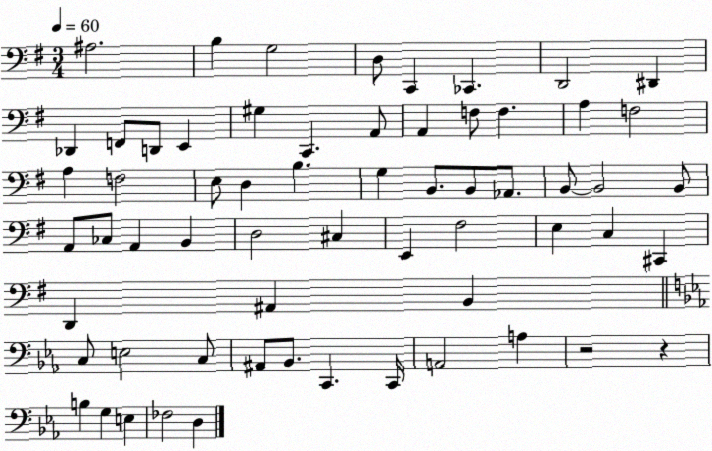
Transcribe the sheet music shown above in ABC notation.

X:1
T:
M:3/4
L:1/8
Q:1/4=60
K:G clef=bass
^A,6 | B,2 G,4 | D, C,,2 _C,,3 | D,,4 ^D,,2 |
_D,,2 =F,, =D,, E,,2 | ^G,2 C,,3 A,, | A,,2 =F, =F,3 | A,2 =F,4 |
A,2 =F,4 | E, D,2 B,3 | G,2 B,,3/2 B,, _A,,3/2 | B,,- B,,4 B,, |
A,, _C, A,,2 B,,2 | D,4 ^C,2 | E,,2 F,4 | E,2 C,2 ^C,,2 |
D,,2 ^A,,2 B,,2 ||
K:Cm clef=bass
C, =E,4 C, | ^A,, B,,3/2 C,,3 C,,/2 | =A,,4 =A,2 | z4 z2 |
=B,2 G,2 =E,2 | _F,4 D,2 |]